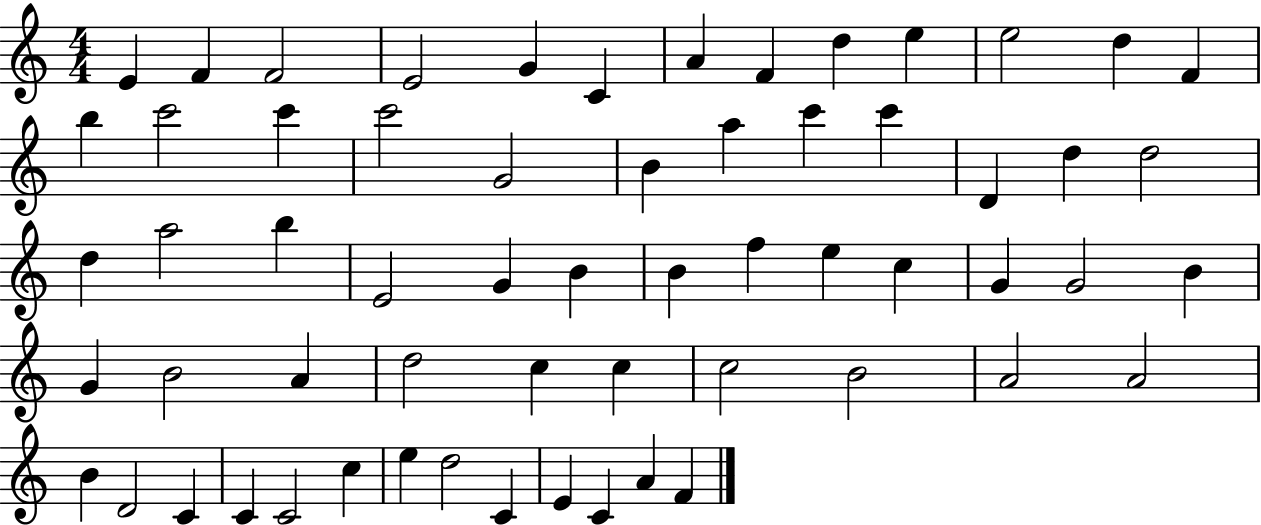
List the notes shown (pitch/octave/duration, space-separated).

E4/q F4/q F4/h E4/h G4/q C4/q A4/q F4/q D5/q E5/q E5/h D5/q F4/q B5/q C6/h C6/q C6/h G4/h B4/q A5/q C6/q C6/q D4/q D5/q D5/h D5/q A5/h B5/q E4/h G4/q B4/q B4/q F5/q E5/q C5/q G4/q G4/h B4/q G4/q B4/h A4/q D5/h C5/q C5/q C5/h B4/h A4/h A4/h B4/q D4/h C4/q C4/q C4/h C5/q E5/q D5/h C4/q E4/q C4/q A4/q F4/q